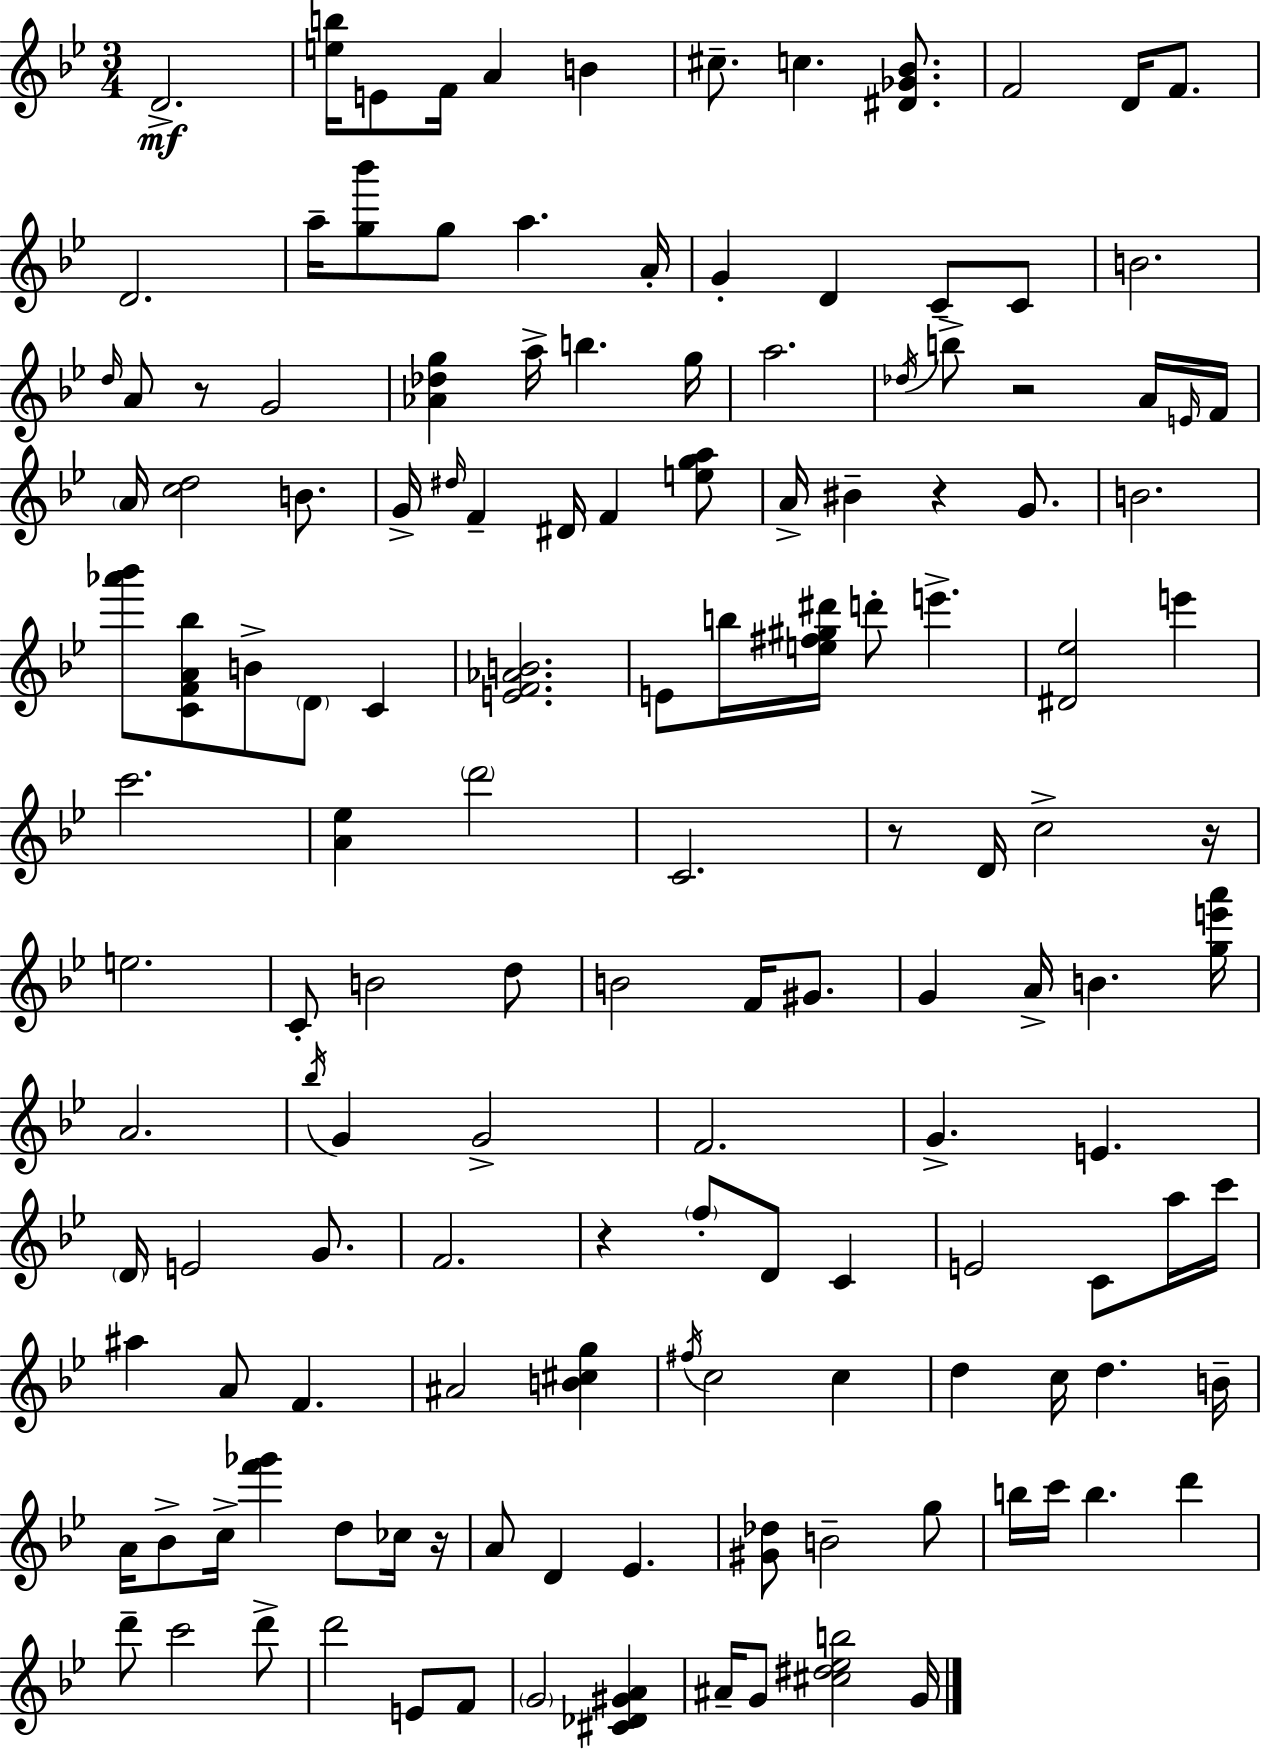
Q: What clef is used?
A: treble